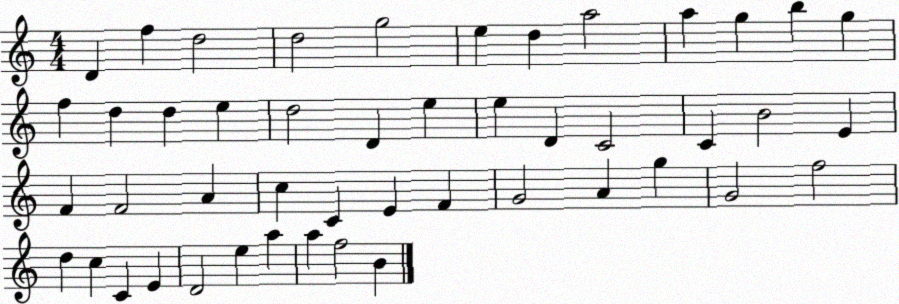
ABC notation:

X:1
T:
M:4/4
L:1/8
K:C
D2 f2 d4 | d4 g4 | e2 d2 a4 | a2 g2 b2 g2 |
f2 d2 d2 e2 | d4 D2 e2 | e2 D2 C4 | C2 B4 E2 |
F2 F4 A2 | c2 C2 E2 F2 | G4 A2 g2 | G4 f4 |
d2 c2 C2 E2 | D4 e2 a2 | a2 f4 B2 |]